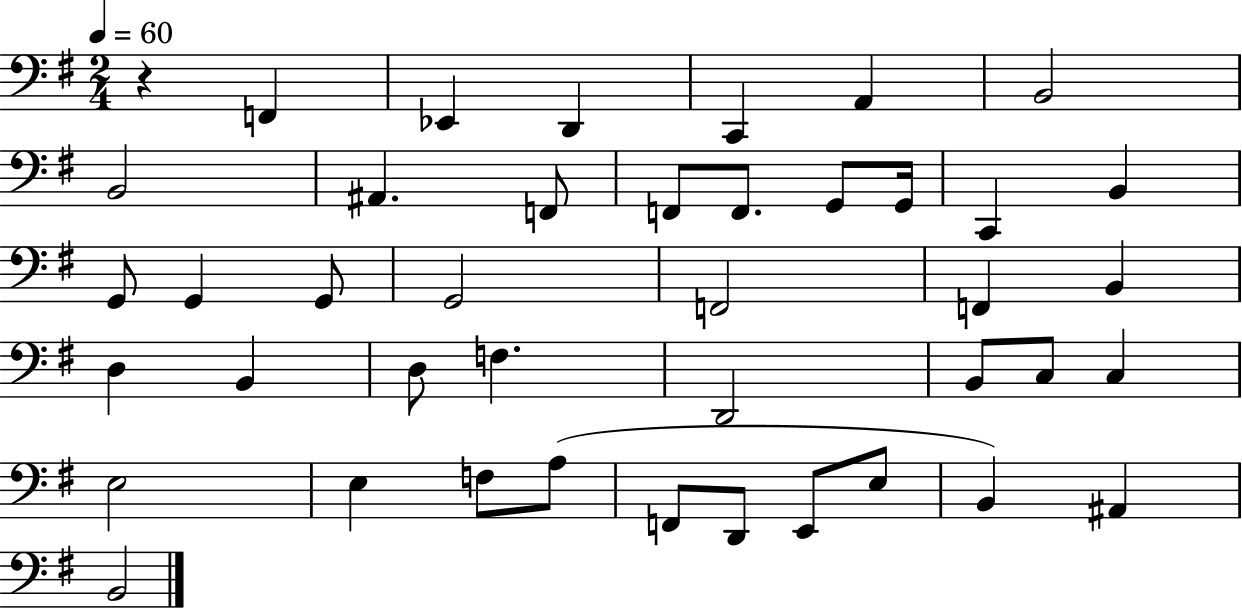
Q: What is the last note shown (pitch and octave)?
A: B2